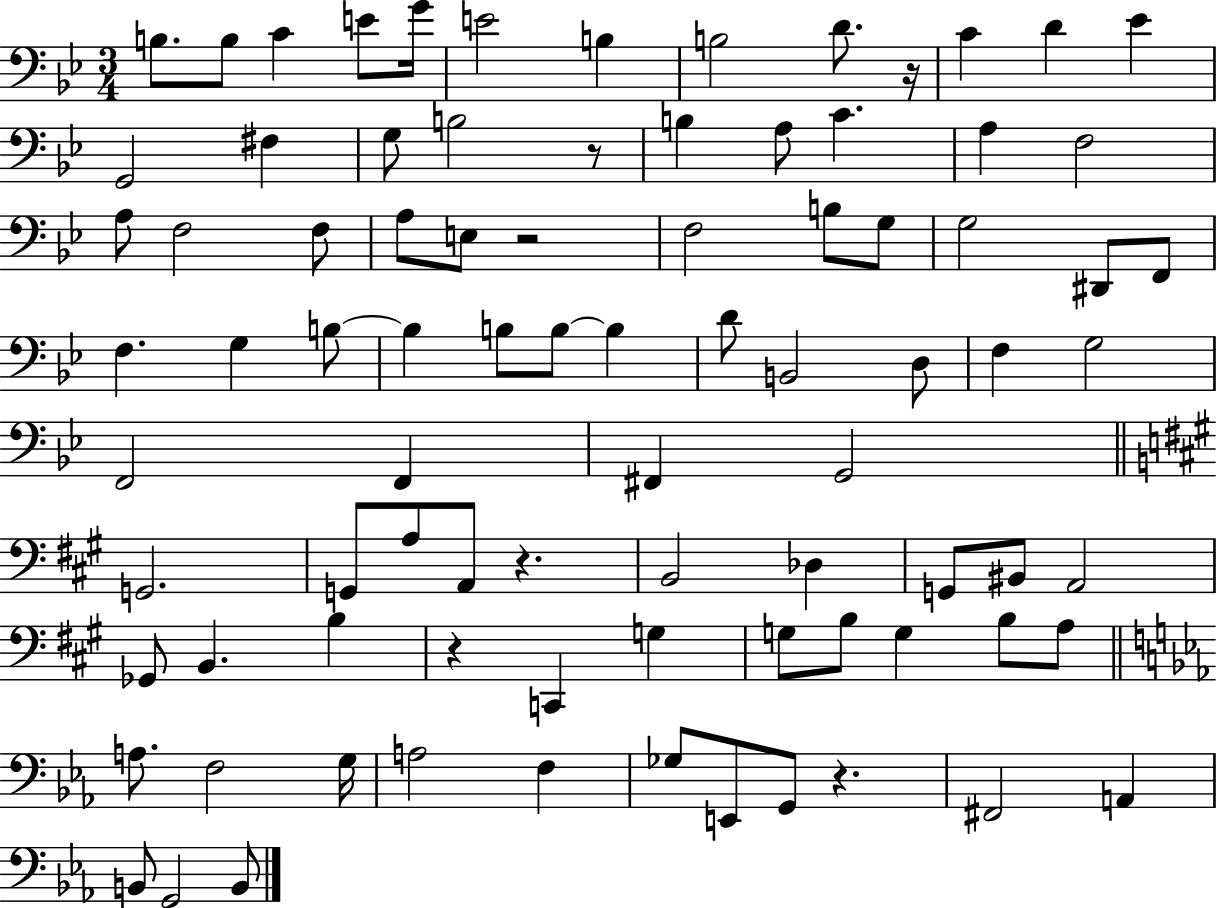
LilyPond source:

{
  \clef bass
  \numericTimeSignature
  \time 3/4
  \key bes \major
  b8. b8 c'4 e'8 g'16 | e'2 b4 | b2 d'8. r16 | c'4 d'4 ees'4 | \break g,2 fis4 | g8 b2 r8 | b4 a8 c'4. | a4 f2 | \break a8 f2 f8 | a8 e8 r2 | f2 b8 g8 | g2 dis,8 f,8 | \break f4. g4 b8~ | b4 b8 b8~ b4 | d'8 b,2 d8 | f4 g2 | \break f,2 f,4 | fis,4 g,2 | \bar "||" \break \key a \major g,2. | g,8 a8 a,8 r4. | b,2 des4 | g,8 bis,8 a,2 | \break ges,8 b,4. b4 | r4 c,4 g4 | g8 b8 g4 b8 a8 | \bar "||" \break \key ees \major a8. f2 g16 | a2 f4 | ges8 e,8 g,8 r4. | fis,2 a,4 | \break b,8 g,2 b,8 | \bar "|."
}